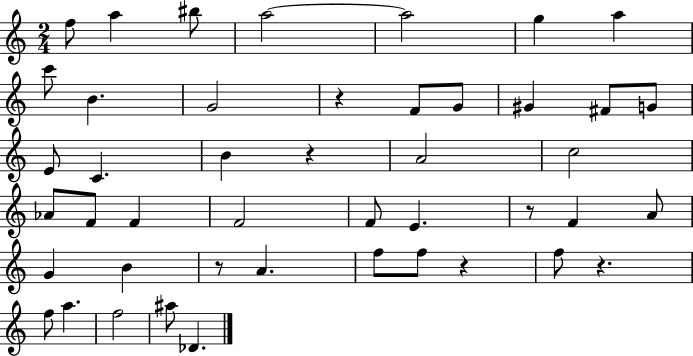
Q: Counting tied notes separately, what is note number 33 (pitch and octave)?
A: F5